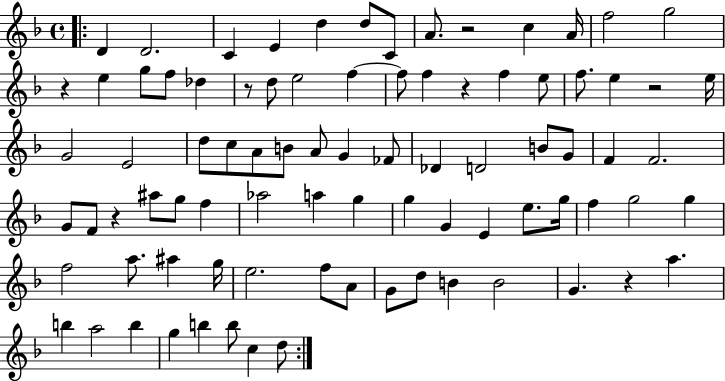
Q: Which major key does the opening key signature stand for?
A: F major